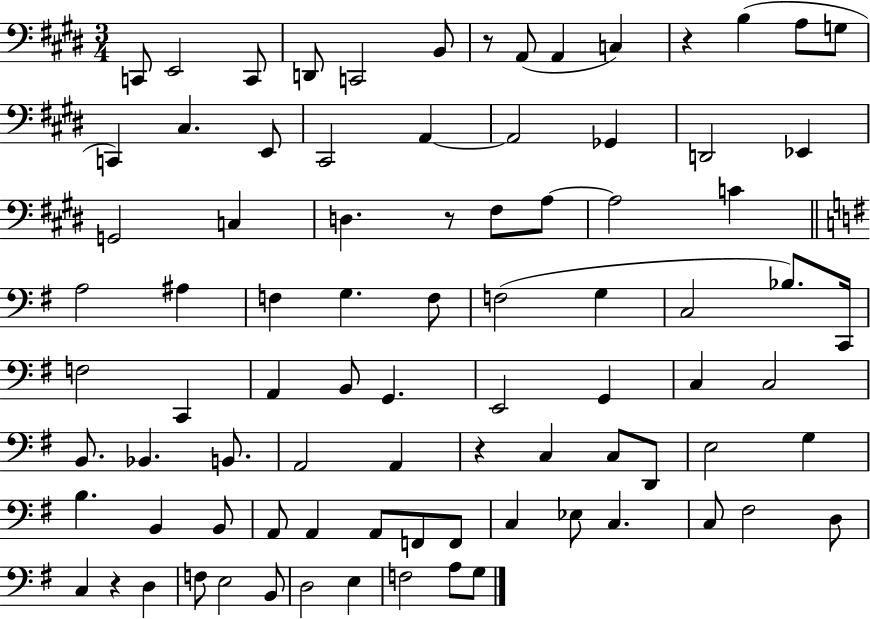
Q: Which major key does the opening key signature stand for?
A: E major